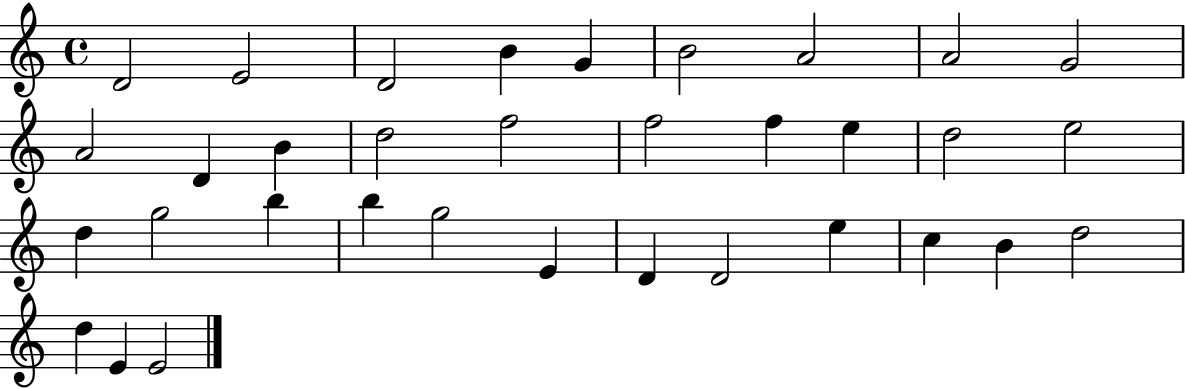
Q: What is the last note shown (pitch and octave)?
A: E4